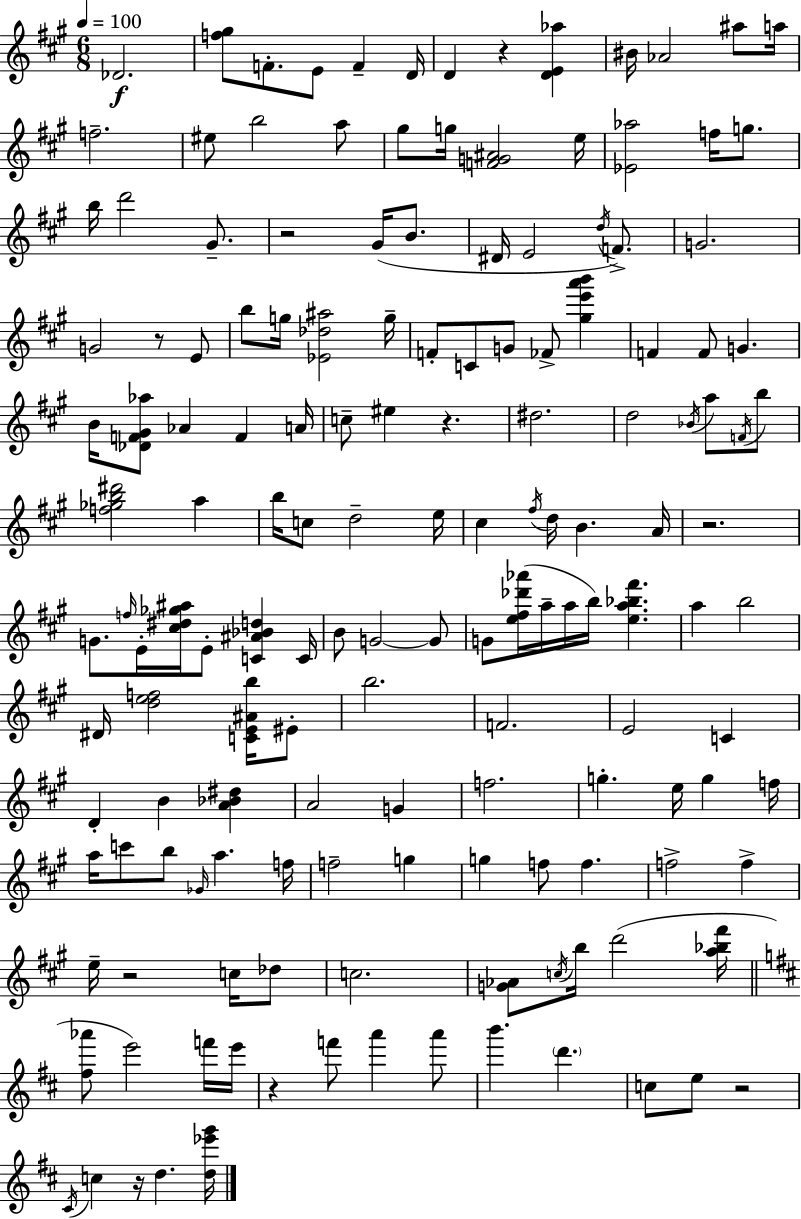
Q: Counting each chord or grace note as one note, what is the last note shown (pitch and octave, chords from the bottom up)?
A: [D5,Eb6,G6]